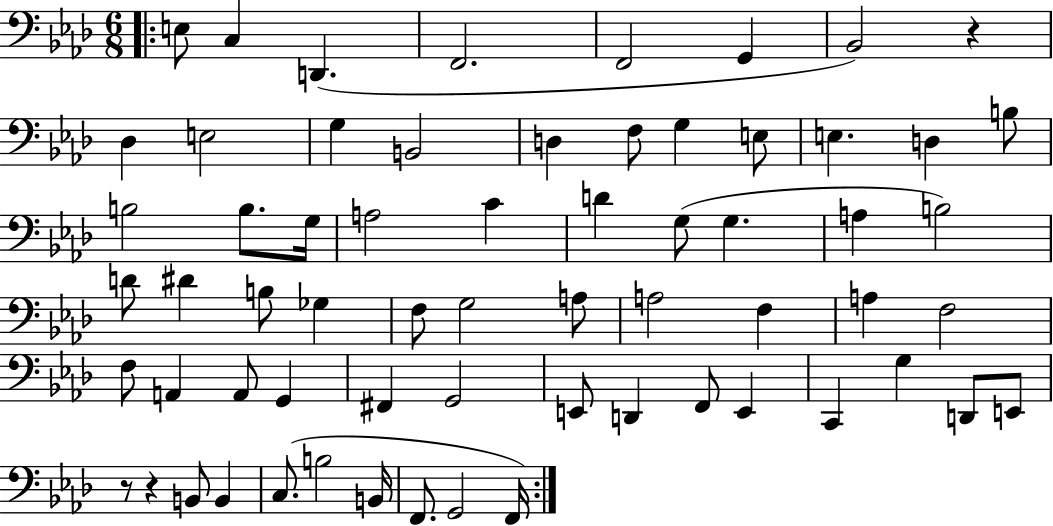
{
  \clef bass
  \numericTimeSignature
  \time 6/8
  \key aes \major
  \repeat volta 2 { \bar ".|:" e8 c4 d,4.( | f,2. | f,2 g,4 | bes,2) r4 | \break des4 e2 | g4 b,2 | d4 f8 g4 e8 | e4. d4 b8 | \break b2 b8. g16 | a2 c'4 | d'4 g8( g4. | a4 b2) | \break d'8 dis'4 b8 ges4 | f8 g2 a8 | a2 f4 | a4 f2 | \break f8 a,4 a,8 g,4 | fis,4 g,2 | e,8 d,4 f,8 e,4 | c,4 g4 d,8 e,8 | \break r8 r4 b,8 b,4 | c8.( b2 b,16 | f,8. g,2 f,16) | }
}